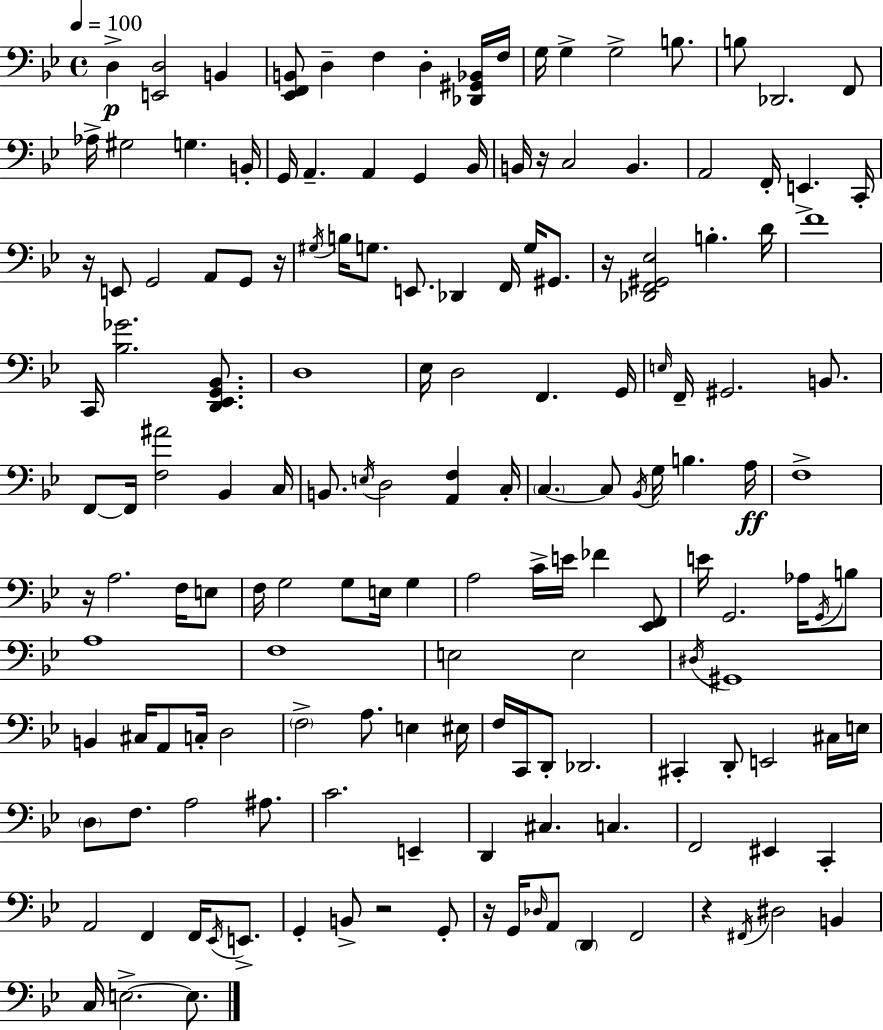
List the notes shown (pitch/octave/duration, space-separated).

D3/q [E2,D3]/h B2/q [Eb2,F2,B2]/e D3/q F3/q D3/q [Db2,G#2,Bb2]/s F3/s G3/s G3/q G3/h B3/e. B3/e Db2/h. F2/e Ab3/s G#3/h G3/q. B2/s G2/s A2/q. A2/q G2/q Bb2/s B2/s R/s C3/h B2/q. A2/h F2/s E2/q. C2/s R/s E2/e G2/h A2/e G2/e R/s {G#3/s} B3/s G3/e. E2/e. Db2/q F2/s G3/s G#2/e. R/s [Db2,F2,G#2,Eb3]/h B3/q. D4/s F4/w C2/s [Bb3,Gb4]/h. [D2,Eb2,G2,Bb2]/e. D3/w Eb3/s D3/h F2/q. G2/s {E3/s} F2/s G#2/h. B2/e. F2/e F2/s [F3,A#4]/h Bb2/q C3/s B2/e. {E3/s} D3/h [A2,F3]/q C3/s C3/q. C3/e {Bb2/s} G3/s B3/q. A3/s F3/w R/s A3/h. F3/s E3/e F3/s G3/h G3/e E3/s G3/q A3/h C4/s E4/s Fb4/q [Eb2,F2]/e E4/s G2/h. Ab3/s {G2/s} B3/e A3/w F3/w E3/h E3/h {D#3/s} G#2/w B2/q C#3/s A2/e C3/s D3/h F3/h A3/e. E3/q E#3/s F3/s C2/s D2/e Db2/h. C#2/q D2/e E2/h C#3/s E3/s D3/e F3/e. A3/h A#3/e. C4/h. E2/q D2/q C#3/q. C3/q. F2/h E#2/q C2/q A2/h F2/q F2/s {Eb2/s} E2/e. G2/q B2/e R/h G2/e R/s G2/s {Db3/s} A2/e D2/q F2/h R/q {F#2/s} D#3/h B2/q C3/s E3/h. E3/e.